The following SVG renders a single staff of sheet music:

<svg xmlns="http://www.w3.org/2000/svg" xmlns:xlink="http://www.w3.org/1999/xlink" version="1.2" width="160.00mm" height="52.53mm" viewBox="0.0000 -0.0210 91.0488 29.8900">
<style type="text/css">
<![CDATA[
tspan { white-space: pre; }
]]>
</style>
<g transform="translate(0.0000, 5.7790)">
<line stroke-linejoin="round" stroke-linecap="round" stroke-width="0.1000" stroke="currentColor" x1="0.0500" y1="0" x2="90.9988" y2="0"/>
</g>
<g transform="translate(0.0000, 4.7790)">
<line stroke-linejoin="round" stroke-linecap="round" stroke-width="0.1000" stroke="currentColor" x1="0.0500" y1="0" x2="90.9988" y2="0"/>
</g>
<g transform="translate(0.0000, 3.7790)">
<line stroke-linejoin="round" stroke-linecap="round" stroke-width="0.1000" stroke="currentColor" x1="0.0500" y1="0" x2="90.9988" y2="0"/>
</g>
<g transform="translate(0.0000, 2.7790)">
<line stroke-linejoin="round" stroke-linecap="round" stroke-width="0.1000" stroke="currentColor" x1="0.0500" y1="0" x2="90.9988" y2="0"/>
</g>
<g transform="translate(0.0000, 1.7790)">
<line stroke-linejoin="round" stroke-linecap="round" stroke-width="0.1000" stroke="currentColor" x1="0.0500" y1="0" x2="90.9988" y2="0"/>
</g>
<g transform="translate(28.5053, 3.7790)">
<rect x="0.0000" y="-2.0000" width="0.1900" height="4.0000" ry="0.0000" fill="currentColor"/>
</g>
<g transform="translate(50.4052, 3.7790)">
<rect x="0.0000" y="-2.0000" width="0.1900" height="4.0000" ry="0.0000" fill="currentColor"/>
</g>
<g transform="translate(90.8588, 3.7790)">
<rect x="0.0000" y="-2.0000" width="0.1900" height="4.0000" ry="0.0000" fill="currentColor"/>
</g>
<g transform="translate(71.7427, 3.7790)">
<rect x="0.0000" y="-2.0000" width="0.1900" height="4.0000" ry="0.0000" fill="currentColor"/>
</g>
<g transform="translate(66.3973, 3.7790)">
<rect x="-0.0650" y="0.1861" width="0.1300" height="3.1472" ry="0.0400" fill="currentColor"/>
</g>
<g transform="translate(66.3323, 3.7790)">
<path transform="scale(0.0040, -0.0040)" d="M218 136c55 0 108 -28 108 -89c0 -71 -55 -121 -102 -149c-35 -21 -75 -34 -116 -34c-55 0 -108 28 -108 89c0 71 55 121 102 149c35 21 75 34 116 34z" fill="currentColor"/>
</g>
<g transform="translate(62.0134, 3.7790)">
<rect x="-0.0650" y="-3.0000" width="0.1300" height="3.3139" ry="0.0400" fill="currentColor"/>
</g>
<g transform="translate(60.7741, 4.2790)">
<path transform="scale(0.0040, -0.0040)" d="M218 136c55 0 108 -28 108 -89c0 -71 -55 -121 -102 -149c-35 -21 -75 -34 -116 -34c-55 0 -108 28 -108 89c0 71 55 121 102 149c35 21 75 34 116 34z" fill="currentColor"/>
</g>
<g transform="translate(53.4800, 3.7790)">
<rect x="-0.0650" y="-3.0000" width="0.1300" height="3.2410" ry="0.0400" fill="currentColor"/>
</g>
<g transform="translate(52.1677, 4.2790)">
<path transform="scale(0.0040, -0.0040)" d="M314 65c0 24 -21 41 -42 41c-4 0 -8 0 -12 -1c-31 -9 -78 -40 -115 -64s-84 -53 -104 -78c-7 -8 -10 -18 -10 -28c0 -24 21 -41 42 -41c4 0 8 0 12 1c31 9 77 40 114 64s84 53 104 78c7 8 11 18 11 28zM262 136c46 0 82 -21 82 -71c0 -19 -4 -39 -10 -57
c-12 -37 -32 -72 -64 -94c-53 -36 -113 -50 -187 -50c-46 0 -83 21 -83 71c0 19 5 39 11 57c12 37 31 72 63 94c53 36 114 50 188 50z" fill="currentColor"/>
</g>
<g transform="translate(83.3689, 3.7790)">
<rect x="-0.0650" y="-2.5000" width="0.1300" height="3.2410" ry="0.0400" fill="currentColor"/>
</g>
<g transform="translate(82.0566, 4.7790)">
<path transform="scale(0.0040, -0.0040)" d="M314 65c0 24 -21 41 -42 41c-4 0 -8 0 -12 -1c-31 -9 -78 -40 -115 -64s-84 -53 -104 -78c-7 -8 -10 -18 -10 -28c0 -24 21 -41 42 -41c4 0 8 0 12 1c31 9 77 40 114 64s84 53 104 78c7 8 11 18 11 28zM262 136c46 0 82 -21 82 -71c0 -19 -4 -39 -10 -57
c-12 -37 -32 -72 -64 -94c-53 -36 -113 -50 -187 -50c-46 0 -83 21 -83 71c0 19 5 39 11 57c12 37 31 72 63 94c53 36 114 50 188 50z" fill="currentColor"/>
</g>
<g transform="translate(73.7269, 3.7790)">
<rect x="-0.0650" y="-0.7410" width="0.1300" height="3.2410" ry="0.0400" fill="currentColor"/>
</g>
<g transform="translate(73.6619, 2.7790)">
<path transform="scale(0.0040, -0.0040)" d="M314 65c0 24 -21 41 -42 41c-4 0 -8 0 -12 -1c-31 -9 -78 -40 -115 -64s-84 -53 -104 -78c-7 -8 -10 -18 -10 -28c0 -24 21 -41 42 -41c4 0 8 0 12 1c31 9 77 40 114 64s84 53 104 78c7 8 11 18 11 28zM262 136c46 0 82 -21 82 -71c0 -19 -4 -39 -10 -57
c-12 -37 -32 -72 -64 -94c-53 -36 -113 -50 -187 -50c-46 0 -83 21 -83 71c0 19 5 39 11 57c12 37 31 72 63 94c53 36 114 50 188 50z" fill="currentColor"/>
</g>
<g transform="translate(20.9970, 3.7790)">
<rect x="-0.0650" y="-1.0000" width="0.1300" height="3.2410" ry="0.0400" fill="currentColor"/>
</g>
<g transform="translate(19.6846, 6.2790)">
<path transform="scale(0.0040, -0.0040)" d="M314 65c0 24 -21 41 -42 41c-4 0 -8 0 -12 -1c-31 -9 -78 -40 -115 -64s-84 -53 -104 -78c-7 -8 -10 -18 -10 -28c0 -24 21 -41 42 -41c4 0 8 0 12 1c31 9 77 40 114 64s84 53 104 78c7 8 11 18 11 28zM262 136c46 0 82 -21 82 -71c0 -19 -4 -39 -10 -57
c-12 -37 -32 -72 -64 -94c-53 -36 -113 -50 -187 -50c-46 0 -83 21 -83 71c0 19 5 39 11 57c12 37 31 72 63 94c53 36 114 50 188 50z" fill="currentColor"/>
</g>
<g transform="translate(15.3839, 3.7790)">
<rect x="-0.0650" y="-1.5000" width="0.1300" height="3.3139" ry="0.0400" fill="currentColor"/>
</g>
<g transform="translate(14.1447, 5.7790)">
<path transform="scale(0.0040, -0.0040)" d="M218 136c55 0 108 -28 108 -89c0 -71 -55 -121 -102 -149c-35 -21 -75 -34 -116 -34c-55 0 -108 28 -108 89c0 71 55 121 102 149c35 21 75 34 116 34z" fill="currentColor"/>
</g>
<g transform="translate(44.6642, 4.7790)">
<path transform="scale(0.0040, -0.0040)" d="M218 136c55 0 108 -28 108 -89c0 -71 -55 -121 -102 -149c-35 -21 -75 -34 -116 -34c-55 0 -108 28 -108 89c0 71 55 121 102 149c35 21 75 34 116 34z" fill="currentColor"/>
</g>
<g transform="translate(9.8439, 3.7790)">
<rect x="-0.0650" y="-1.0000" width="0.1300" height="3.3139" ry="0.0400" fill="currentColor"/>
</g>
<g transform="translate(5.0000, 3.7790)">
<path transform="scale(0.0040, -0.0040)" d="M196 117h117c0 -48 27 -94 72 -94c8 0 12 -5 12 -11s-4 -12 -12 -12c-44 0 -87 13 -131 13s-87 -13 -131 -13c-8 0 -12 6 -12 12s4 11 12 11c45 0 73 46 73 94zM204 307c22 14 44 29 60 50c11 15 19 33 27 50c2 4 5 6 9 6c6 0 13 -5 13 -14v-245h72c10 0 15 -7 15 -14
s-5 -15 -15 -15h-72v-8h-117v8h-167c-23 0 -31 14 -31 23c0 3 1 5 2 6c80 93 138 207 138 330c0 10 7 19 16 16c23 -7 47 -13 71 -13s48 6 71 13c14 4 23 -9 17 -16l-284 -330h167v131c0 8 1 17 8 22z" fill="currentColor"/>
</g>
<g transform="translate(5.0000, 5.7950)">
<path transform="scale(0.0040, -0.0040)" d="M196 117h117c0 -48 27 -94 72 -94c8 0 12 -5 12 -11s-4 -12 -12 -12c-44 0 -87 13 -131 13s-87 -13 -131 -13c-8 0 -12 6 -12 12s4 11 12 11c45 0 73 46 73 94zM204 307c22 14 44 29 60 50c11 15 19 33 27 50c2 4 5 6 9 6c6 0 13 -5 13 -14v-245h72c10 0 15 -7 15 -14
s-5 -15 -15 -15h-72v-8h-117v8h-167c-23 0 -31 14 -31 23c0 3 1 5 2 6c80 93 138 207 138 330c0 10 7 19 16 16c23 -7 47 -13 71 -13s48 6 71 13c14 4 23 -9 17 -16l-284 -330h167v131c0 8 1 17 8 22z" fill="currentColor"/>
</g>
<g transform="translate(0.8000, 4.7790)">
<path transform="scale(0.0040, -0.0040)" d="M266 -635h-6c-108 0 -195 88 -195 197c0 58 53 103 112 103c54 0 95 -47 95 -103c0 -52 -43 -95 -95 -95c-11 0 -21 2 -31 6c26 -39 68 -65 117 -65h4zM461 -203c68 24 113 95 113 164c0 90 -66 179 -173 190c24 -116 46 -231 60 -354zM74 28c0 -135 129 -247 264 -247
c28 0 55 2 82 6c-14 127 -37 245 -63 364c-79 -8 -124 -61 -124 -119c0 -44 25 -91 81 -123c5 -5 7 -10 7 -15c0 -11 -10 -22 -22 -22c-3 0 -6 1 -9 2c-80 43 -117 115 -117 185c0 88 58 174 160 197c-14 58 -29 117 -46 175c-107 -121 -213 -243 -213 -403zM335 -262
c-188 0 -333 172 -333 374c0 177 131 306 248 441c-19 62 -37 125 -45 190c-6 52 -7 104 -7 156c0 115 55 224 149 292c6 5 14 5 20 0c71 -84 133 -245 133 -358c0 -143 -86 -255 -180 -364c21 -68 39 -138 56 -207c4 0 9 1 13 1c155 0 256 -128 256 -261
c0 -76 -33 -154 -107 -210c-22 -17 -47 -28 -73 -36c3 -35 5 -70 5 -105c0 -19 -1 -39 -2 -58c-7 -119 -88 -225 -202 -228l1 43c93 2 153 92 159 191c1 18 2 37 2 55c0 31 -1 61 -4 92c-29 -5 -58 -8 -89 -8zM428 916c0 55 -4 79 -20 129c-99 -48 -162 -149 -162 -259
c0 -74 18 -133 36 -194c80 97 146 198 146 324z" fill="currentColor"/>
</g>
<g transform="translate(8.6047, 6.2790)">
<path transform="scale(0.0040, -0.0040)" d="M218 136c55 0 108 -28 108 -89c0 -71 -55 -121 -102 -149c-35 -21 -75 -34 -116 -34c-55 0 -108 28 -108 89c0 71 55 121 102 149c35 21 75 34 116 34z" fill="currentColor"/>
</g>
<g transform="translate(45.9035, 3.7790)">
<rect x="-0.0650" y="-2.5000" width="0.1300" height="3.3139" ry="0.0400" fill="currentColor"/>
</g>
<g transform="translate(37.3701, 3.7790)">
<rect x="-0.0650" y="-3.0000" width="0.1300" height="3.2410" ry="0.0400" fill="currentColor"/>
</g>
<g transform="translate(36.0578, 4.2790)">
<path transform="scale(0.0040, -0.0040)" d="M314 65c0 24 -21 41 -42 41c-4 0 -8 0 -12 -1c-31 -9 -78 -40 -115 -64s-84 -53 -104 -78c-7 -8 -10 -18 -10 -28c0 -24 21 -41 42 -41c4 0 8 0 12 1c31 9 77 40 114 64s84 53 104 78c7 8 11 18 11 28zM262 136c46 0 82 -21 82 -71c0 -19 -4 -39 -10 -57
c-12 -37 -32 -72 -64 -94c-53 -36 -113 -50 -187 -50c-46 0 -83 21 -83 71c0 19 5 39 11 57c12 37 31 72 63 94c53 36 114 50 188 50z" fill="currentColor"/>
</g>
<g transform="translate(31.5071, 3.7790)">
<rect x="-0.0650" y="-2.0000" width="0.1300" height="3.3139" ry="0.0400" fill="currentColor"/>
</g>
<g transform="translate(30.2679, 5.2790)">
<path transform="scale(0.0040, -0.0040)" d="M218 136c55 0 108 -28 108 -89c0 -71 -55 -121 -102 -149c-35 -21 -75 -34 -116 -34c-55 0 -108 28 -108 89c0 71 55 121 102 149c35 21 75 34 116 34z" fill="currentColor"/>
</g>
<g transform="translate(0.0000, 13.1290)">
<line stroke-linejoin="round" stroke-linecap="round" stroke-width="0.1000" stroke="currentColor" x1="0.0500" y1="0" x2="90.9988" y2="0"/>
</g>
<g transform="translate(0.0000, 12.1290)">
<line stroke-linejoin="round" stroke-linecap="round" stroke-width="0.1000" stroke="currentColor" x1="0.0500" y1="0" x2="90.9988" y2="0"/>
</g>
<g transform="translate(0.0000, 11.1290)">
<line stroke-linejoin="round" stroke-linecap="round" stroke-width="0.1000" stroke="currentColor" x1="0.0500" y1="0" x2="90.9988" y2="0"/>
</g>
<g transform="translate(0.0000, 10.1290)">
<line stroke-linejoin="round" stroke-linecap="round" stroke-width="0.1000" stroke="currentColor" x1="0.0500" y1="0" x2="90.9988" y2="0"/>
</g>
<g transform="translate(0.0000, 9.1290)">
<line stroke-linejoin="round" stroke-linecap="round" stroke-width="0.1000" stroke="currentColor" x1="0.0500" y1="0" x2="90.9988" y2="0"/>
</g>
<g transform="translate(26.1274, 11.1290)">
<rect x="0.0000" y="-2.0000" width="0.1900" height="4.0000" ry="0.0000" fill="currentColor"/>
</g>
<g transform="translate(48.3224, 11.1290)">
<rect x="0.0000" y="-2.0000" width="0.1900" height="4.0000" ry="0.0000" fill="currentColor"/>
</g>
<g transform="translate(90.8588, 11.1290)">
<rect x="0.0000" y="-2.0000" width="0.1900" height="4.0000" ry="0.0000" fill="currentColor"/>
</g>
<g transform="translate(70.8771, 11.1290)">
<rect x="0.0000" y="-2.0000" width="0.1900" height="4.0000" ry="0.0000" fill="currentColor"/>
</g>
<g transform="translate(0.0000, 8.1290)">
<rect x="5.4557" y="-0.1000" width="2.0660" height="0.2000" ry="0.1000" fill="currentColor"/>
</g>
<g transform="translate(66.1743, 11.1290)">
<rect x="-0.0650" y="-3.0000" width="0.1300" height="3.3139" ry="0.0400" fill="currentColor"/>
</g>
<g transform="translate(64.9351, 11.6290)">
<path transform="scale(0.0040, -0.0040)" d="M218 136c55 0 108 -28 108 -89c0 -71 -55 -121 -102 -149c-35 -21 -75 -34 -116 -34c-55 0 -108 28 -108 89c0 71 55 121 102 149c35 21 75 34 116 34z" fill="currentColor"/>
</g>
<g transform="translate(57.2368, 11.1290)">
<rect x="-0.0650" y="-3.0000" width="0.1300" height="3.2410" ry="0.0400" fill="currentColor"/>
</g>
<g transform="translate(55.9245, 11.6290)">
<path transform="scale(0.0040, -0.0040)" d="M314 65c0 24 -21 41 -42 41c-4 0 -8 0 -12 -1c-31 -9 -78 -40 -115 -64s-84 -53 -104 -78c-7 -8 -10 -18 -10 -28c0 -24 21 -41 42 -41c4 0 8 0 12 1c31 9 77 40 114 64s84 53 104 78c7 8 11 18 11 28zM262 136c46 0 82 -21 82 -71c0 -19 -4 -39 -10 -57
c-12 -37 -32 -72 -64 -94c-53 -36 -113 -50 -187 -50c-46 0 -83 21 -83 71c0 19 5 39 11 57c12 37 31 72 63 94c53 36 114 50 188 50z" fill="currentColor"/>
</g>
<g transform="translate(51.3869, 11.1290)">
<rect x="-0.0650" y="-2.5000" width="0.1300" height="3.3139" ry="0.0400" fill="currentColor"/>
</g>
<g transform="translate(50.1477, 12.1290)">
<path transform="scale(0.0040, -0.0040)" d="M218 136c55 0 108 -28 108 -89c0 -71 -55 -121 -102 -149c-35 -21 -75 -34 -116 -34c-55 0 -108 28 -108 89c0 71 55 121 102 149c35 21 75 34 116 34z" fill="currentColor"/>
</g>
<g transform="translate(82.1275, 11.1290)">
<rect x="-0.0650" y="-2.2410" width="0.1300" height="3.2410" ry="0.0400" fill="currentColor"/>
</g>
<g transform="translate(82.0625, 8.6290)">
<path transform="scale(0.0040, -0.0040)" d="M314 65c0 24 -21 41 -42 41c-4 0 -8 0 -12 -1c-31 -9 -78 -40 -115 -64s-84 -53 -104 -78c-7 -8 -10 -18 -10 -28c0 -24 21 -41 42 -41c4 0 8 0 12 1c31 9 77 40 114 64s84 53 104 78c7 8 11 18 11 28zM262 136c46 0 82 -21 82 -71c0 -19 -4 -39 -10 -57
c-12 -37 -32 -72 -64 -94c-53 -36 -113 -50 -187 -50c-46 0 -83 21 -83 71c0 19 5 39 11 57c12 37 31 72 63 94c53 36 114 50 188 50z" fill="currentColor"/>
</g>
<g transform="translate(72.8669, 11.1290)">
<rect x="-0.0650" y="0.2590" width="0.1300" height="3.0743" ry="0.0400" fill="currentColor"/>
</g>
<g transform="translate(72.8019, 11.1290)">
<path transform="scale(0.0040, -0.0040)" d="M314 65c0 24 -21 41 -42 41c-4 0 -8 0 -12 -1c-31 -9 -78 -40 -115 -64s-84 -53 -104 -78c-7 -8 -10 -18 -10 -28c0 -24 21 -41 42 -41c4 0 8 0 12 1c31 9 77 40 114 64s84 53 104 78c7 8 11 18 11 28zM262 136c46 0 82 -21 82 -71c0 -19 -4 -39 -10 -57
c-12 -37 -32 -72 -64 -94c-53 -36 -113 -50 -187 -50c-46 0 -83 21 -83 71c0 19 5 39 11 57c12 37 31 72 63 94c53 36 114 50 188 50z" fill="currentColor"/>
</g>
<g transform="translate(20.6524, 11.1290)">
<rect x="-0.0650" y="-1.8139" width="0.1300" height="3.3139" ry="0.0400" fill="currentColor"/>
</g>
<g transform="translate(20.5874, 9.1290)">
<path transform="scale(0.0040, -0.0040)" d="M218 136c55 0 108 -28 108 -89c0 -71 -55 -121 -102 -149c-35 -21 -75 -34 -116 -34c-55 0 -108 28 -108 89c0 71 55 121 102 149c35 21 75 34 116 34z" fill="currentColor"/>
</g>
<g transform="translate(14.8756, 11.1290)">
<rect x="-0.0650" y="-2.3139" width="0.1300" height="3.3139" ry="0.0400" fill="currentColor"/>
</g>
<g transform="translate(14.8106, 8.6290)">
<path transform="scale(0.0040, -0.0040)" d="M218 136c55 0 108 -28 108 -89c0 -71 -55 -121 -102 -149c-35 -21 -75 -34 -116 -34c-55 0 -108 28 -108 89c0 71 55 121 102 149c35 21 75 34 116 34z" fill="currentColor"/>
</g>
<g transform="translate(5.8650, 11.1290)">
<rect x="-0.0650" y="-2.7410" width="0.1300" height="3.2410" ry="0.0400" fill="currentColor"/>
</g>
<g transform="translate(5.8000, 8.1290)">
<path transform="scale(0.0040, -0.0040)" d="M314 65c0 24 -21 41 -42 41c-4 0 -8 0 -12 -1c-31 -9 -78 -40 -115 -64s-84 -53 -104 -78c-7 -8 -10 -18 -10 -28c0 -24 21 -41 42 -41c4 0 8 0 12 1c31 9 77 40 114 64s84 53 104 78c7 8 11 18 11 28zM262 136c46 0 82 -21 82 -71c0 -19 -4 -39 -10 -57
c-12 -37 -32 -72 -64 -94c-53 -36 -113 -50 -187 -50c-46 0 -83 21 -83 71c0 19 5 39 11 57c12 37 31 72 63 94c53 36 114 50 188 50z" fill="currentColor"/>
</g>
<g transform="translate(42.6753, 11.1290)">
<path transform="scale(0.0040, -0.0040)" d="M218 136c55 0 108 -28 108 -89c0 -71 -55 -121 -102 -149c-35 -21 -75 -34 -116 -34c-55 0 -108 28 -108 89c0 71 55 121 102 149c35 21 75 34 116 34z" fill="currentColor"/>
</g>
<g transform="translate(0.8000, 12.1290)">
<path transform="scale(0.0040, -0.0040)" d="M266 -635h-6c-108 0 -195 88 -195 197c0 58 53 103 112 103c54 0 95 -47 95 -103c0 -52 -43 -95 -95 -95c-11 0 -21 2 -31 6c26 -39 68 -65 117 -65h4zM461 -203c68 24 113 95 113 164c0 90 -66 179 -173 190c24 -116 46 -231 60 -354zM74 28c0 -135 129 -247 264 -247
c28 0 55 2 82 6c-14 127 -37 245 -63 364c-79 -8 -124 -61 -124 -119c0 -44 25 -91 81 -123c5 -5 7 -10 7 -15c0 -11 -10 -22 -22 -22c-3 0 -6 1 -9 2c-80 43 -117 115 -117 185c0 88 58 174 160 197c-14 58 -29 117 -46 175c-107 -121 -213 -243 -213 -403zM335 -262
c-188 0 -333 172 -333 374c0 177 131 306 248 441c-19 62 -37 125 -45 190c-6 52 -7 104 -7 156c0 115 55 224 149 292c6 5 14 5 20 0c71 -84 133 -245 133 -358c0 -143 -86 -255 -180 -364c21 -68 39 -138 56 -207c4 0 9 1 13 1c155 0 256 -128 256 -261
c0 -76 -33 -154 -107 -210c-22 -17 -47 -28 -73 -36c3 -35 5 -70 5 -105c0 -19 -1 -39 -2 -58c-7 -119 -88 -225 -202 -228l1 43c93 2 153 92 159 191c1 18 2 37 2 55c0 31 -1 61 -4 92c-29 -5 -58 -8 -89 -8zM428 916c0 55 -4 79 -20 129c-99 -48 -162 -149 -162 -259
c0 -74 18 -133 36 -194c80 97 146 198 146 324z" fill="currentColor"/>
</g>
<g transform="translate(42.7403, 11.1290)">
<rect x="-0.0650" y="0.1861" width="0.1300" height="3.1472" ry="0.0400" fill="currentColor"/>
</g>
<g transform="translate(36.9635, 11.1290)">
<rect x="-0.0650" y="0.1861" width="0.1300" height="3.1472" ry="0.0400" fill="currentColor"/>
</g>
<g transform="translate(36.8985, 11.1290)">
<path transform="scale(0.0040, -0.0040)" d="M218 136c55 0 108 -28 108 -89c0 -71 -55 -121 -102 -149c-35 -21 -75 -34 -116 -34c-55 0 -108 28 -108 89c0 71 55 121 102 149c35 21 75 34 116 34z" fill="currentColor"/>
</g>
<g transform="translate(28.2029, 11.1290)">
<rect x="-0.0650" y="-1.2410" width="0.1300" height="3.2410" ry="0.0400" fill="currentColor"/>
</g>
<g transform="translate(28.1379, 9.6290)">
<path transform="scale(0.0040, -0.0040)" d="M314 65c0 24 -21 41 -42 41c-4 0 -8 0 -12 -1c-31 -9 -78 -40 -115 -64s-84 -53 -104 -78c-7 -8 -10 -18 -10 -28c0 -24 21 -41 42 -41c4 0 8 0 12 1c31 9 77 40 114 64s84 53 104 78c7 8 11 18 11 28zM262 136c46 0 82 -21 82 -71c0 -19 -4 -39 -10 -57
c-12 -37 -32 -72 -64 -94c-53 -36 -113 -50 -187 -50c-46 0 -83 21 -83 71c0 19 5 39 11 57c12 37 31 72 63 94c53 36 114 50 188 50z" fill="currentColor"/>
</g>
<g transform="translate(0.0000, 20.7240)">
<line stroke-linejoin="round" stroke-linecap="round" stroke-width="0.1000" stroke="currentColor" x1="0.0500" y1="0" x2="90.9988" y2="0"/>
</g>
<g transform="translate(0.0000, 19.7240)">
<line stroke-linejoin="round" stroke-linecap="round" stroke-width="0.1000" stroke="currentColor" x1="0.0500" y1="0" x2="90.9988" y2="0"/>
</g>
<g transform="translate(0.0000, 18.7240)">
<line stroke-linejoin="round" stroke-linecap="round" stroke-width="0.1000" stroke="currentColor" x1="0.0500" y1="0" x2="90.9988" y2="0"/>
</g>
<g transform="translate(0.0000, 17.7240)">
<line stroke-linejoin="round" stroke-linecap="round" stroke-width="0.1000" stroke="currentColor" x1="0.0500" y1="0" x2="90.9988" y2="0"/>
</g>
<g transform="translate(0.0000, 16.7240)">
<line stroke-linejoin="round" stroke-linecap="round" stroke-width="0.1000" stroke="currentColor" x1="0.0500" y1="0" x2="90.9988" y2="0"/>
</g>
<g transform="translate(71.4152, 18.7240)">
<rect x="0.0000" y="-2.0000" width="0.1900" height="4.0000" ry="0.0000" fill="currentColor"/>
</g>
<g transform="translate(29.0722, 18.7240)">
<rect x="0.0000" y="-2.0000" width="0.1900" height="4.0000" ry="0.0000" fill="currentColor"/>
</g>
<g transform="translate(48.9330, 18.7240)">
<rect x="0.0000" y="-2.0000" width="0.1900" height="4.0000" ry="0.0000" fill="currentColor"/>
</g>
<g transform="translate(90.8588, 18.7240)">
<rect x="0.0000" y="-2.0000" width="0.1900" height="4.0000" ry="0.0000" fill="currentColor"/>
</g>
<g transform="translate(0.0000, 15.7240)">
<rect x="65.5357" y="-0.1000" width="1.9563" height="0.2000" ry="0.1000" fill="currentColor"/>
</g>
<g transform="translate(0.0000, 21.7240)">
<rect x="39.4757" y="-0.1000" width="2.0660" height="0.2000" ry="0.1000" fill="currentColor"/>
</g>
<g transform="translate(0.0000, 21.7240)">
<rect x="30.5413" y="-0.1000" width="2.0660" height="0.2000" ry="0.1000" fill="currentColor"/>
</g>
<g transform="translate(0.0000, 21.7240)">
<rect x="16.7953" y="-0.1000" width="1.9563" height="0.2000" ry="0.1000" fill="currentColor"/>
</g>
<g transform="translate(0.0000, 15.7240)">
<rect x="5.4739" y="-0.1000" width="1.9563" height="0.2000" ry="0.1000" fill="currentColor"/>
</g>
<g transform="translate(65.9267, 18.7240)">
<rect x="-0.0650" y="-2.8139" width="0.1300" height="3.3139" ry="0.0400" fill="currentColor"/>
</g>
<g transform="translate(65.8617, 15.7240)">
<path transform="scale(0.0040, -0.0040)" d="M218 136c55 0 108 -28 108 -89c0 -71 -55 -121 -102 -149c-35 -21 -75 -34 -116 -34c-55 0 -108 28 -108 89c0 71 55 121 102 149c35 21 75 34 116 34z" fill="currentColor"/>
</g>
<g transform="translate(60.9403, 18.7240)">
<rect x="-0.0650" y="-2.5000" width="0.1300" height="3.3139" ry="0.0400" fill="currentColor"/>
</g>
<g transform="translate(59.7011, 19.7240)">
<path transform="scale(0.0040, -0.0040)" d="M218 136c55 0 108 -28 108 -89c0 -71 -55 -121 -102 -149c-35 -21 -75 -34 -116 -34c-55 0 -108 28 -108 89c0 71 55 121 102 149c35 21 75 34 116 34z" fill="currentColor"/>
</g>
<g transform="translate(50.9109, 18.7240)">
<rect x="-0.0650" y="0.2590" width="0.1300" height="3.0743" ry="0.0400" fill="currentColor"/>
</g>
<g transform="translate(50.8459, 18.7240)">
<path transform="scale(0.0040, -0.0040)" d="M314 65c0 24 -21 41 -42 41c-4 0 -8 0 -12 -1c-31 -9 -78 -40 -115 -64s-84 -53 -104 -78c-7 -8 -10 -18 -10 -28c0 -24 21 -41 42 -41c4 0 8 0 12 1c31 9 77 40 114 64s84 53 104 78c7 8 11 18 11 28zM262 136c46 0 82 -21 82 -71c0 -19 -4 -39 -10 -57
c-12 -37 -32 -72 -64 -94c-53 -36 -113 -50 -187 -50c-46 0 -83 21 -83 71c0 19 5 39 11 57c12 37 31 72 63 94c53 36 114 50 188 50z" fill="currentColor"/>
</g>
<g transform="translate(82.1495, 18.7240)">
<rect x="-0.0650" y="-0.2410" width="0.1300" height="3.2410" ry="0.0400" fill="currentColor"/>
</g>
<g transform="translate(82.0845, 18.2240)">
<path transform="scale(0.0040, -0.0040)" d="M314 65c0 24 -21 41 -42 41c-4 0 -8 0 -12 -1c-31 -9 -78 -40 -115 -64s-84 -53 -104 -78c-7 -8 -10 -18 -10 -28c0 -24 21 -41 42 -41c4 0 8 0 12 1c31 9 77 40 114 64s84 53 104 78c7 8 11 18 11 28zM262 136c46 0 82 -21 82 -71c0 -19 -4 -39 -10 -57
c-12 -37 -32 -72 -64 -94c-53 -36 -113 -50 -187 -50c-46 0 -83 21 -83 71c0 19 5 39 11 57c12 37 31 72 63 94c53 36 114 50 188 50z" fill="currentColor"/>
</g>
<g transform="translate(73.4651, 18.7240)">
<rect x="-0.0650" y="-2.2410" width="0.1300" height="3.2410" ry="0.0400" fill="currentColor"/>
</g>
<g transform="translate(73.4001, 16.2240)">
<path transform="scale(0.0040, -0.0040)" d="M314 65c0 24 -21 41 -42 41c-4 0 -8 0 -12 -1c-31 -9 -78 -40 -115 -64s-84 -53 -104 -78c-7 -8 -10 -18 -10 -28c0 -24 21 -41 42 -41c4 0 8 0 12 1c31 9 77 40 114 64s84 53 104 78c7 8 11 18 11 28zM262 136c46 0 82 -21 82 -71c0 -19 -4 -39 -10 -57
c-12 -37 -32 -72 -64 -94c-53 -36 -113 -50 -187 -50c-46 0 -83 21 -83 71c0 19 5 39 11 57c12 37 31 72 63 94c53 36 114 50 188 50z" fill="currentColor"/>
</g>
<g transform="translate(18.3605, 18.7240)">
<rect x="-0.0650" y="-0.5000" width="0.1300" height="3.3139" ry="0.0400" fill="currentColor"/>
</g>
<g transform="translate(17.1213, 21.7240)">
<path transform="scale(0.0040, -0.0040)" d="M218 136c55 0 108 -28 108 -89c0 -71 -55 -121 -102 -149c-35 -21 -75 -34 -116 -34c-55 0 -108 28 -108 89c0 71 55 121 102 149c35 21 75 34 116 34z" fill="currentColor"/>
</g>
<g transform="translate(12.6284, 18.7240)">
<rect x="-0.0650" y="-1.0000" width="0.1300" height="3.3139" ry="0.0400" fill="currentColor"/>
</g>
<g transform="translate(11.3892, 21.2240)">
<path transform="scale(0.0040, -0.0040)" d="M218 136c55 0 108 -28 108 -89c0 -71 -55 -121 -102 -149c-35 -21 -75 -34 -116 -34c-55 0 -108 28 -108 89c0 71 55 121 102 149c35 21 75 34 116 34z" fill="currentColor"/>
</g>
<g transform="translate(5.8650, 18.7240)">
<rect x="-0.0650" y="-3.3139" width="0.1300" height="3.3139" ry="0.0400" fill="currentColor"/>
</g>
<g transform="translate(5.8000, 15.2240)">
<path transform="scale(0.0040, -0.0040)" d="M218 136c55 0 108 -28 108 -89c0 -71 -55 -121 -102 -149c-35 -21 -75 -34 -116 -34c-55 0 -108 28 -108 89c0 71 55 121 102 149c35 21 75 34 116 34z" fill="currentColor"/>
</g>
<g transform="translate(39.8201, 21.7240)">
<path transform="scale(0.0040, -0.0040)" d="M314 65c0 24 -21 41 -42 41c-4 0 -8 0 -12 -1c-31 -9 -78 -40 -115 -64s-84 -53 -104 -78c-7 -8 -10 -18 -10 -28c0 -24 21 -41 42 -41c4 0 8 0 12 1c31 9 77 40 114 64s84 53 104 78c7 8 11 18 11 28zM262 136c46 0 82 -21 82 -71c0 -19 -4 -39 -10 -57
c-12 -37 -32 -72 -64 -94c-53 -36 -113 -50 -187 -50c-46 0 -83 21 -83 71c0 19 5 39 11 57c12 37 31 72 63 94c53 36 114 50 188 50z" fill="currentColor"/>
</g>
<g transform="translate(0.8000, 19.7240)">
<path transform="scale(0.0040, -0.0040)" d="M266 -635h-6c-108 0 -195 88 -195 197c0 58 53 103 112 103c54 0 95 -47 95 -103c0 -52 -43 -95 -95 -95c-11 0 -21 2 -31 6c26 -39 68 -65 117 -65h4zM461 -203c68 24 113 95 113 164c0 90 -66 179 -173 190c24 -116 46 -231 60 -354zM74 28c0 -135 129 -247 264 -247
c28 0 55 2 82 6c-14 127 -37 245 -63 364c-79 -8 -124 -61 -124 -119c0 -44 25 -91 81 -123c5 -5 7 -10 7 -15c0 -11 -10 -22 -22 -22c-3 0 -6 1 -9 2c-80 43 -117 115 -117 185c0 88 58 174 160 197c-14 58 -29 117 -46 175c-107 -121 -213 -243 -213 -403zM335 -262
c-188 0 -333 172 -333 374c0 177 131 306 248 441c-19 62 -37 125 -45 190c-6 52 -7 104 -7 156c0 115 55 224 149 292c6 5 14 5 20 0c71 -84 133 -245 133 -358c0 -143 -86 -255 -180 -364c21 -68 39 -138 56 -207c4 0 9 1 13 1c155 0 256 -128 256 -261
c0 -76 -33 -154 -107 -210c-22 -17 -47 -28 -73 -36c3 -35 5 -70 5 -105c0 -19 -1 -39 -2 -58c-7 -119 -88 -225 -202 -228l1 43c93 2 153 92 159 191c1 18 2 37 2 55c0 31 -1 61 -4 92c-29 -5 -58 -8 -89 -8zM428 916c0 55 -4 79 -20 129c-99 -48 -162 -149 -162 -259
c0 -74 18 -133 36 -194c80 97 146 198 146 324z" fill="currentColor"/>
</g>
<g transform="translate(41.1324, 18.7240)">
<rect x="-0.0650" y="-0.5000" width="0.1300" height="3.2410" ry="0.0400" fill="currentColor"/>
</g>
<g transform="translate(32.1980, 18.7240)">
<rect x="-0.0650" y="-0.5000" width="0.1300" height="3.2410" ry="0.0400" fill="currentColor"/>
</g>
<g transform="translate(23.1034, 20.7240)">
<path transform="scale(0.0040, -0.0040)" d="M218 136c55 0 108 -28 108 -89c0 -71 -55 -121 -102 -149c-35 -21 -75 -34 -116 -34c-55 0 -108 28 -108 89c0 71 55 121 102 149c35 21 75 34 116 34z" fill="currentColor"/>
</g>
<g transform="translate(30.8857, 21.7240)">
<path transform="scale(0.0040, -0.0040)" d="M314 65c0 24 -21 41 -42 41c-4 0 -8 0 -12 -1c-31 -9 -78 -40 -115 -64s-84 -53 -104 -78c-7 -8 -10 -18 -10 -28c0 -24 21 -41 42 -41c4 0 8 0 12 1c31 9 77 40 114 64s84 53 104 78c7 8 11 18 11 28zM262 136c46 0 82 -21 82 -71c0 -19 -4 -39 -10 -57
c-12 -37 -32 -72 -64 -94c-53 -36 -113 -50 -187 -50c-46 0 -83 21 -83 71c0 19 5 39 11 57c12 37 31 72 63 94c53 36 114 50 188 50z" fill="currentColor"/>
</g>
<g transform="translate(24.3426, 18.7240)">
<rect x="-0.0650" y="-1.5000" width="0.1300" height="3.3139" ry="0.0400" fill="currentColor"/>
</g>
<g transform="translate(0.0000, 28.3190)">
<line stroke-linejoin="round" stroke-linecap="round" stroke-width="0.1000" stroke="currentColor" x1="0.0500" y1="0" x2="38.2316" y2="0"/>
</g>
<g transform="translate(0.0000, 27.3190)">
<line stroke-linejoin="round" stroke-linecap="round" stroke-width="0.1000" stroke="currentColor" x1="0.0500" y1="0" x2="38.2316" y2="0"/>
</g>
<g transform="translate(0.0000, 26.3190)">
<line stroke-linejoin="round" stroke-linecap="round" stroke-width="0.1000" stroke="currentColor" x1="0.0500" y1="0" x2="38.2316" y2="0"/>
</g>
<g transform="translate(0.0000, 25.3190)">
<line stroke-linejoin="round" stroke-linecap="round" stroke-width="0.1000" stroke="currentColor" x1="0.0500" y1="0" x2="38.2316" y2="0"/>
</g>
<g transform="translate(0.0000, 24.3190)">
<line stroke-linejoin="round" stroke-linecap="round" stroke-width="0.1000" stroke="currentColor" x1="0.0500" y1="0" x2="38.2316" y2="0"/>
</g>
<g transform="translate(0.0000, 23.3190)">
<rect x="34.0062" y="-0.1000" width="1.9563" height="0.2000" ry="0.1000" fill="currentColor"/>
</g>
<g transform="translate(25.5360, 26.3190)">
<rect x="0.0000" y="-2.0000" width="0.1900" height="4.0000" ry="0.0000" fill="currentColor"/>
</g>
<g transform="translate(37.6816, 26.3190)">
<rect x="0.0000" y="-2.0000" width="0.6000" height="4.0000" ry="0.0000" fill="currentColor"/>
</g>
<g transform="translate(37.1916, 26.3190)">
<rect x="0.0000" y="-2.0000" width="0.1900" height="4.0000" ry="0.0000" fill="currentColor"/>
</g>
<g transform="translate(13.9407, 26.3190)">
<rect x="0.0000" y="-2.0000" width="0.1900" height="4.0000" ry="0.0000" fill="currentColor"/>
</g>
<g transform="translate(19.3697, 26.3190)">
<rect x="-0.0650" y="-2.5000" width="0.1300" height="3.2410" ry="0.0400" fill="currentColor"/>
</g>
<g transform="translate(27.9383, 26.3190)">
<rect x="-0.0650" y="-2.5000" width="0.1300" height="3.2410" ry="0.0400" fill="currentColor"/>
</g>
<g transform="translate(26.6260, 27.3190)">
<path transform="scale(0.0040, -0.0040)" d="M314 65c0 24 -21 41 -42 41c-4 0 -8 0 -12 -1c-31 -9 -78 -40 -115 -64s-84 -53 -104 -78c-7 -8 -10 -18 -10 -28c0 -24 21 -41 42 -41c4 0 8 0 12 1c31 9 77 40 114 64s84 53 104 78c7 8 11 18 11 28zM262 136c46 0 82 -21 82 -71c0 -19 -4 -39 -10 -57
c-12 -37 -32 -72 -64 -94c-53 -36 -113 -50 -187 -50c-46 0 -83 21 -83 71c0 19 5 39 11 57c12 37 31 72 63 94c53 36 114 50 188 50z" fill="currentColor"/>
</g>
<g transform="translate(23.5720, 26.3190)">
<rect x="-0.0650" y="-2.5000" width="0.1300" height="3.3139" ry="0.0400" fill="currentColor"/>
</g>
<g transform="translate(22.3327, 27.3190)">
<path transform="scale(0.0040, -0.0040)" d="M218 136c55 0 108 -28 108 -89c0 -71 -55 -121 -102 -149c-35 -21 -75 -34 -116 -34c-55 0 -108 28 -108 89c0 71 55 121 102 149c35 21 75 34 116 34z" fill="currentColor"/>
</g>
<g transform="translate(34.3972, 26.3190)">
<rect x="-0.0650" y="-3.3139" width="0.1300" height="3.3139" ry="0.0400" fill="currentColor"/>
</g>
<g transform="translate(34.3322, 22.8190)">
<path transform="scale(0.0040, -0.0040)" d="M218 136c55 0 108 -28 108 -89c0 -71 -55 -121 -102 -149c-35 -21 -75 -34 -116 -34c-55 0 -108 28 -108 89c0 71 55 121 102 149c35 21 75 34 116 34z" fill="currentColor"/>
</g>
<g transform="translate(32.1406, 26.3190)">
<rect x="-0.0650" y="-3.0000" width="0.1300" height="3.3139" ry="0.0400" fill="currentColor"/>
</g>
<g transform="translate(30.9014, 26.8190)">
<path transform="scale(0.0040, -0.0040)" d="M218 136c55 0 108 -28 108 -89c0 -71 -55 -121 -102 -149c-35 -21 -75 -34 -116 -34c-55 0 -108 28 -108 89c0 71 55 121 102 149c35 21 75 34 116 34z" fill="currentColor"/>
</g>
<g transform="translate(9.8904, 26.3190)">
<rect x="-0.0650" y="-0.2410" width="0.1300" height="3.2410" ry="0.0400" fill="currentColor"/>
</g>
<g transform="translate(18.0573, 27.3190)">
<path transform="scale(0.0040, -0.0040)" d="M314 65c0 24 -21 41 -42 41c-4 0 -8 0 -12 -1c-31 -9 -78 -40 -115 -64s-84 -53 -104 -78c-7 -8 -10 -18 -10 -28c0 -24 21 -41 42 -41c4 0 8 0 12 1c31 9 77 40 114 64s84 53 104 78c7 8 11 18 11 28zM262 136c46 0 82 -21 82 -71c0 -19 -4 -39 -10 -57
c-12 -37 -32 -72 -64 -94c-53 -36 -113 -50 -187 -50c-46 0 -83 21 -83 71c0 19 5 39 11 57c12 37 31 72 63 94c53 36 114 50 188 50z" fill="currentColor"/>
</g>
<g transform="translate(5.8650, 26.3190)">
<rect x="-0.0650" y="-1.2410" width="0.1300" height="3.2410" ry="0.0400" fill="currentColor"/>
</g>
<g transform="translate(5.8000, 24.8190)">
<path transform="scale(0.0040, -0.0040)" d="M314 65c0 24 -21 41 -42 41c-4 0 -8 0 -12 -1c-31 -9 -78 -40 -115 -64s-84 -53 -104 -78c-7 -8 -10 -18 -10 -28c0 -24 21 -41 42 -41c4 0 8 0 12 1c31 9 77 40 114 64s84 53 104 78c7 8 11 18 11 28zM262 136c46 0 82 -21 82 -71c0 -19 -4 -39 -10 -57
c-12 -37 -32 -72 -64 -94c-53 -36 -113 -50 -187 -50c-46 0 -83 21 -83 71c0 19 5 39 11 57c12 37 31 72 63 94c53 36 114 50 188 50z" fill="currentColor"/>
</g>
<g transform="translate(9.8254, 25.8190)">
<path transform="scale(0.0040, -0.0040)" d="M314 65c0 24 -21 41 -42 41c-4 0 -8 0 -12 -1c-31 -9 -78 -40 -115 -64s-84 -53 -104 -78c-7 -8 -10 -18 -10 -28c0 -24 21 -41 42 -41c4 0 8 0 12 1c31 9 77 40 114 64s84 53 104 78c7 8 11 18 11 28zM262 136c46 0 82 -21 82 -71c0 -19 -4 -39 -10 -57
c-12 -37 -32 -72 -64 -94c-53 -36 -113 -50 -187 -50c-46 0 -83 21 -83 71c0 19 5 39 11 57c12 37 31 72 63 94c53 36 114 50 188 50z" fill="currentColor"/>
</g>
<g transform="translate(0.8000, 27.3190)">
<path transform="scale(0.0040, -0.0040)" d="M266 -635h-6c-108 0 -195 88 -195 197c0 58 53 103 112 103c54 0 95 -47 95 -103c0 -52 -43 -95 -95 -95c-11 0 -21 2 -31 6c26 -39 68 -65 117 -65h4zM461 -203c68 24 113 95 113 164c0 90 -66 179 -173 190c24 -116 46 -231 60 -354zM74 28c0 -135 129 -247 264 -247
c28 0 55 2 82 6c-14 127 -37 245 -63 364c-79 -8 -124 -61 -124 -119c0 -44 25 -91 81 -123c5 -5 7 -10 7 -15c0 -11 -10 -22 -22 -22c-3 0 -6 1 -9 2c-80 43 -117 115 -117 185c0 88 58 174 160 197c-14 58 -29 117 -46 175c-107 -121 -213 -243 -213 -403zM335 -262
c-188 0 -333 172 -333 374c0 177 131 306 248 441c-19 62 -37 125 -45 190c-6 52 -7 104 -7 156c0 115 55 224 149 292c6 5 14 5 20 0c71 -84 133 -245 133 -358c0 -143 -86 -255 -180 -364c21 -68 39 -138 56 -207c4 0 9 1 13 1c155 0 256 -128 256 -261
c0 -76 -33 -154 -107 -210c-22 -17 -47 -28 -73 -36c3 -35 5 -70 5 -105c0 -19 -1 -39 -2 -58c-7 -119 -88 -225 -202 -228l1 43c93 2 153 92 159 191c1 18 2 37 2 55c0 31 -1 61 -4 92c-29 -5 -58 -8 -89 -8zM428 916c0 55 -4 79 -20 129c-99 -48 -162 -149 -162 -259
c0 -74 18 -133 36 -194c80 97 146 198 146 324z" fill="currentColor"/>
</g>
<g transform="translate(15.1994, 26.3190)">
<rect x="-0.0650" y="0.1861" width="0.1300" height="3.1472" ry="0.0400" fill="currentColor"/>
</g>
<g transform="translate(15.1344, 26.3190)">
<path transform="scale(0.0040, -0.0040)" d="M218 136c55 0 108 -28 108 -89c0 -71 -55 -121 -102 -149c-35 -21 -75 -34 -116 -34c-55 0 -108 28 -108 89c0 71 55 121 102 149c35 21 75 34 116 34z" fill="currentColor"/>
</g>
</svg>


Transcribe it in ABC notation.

X:1
T:
M:4/4
L:1/8
K:C
D2 E2 D4 | F2 A4 G2 | A4 A2 B2 | d4 G4 |
a4 g2 f2 | e4 B2 B2 | G2 A4 A2 | B4 g4 |
b2 D2 C2 E2 | C4 C4 | B4 G2 a2 | g4 c4 |
e4 c4 | B2 G4 G2 | G4 A2 b2 |]